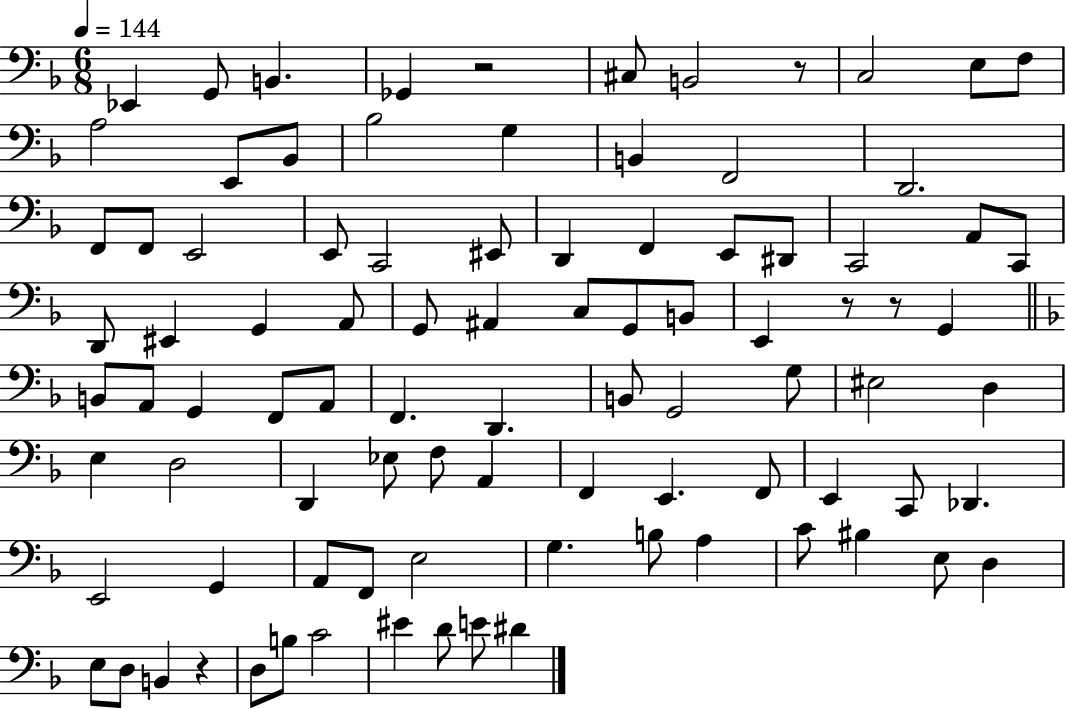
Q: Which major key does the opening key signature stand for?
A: F major